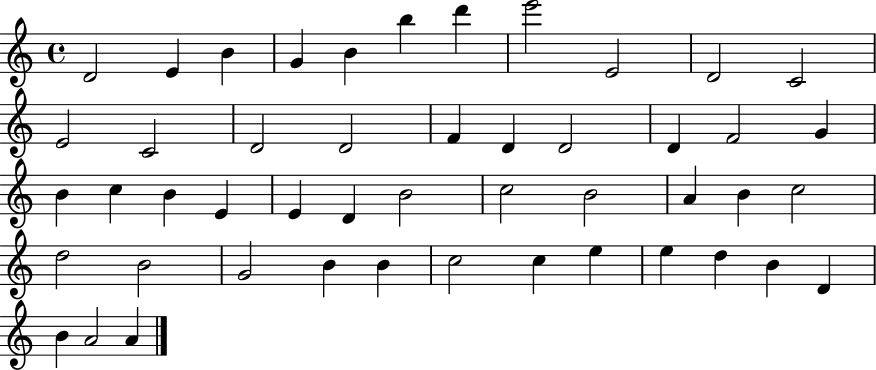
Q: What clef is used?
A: treble